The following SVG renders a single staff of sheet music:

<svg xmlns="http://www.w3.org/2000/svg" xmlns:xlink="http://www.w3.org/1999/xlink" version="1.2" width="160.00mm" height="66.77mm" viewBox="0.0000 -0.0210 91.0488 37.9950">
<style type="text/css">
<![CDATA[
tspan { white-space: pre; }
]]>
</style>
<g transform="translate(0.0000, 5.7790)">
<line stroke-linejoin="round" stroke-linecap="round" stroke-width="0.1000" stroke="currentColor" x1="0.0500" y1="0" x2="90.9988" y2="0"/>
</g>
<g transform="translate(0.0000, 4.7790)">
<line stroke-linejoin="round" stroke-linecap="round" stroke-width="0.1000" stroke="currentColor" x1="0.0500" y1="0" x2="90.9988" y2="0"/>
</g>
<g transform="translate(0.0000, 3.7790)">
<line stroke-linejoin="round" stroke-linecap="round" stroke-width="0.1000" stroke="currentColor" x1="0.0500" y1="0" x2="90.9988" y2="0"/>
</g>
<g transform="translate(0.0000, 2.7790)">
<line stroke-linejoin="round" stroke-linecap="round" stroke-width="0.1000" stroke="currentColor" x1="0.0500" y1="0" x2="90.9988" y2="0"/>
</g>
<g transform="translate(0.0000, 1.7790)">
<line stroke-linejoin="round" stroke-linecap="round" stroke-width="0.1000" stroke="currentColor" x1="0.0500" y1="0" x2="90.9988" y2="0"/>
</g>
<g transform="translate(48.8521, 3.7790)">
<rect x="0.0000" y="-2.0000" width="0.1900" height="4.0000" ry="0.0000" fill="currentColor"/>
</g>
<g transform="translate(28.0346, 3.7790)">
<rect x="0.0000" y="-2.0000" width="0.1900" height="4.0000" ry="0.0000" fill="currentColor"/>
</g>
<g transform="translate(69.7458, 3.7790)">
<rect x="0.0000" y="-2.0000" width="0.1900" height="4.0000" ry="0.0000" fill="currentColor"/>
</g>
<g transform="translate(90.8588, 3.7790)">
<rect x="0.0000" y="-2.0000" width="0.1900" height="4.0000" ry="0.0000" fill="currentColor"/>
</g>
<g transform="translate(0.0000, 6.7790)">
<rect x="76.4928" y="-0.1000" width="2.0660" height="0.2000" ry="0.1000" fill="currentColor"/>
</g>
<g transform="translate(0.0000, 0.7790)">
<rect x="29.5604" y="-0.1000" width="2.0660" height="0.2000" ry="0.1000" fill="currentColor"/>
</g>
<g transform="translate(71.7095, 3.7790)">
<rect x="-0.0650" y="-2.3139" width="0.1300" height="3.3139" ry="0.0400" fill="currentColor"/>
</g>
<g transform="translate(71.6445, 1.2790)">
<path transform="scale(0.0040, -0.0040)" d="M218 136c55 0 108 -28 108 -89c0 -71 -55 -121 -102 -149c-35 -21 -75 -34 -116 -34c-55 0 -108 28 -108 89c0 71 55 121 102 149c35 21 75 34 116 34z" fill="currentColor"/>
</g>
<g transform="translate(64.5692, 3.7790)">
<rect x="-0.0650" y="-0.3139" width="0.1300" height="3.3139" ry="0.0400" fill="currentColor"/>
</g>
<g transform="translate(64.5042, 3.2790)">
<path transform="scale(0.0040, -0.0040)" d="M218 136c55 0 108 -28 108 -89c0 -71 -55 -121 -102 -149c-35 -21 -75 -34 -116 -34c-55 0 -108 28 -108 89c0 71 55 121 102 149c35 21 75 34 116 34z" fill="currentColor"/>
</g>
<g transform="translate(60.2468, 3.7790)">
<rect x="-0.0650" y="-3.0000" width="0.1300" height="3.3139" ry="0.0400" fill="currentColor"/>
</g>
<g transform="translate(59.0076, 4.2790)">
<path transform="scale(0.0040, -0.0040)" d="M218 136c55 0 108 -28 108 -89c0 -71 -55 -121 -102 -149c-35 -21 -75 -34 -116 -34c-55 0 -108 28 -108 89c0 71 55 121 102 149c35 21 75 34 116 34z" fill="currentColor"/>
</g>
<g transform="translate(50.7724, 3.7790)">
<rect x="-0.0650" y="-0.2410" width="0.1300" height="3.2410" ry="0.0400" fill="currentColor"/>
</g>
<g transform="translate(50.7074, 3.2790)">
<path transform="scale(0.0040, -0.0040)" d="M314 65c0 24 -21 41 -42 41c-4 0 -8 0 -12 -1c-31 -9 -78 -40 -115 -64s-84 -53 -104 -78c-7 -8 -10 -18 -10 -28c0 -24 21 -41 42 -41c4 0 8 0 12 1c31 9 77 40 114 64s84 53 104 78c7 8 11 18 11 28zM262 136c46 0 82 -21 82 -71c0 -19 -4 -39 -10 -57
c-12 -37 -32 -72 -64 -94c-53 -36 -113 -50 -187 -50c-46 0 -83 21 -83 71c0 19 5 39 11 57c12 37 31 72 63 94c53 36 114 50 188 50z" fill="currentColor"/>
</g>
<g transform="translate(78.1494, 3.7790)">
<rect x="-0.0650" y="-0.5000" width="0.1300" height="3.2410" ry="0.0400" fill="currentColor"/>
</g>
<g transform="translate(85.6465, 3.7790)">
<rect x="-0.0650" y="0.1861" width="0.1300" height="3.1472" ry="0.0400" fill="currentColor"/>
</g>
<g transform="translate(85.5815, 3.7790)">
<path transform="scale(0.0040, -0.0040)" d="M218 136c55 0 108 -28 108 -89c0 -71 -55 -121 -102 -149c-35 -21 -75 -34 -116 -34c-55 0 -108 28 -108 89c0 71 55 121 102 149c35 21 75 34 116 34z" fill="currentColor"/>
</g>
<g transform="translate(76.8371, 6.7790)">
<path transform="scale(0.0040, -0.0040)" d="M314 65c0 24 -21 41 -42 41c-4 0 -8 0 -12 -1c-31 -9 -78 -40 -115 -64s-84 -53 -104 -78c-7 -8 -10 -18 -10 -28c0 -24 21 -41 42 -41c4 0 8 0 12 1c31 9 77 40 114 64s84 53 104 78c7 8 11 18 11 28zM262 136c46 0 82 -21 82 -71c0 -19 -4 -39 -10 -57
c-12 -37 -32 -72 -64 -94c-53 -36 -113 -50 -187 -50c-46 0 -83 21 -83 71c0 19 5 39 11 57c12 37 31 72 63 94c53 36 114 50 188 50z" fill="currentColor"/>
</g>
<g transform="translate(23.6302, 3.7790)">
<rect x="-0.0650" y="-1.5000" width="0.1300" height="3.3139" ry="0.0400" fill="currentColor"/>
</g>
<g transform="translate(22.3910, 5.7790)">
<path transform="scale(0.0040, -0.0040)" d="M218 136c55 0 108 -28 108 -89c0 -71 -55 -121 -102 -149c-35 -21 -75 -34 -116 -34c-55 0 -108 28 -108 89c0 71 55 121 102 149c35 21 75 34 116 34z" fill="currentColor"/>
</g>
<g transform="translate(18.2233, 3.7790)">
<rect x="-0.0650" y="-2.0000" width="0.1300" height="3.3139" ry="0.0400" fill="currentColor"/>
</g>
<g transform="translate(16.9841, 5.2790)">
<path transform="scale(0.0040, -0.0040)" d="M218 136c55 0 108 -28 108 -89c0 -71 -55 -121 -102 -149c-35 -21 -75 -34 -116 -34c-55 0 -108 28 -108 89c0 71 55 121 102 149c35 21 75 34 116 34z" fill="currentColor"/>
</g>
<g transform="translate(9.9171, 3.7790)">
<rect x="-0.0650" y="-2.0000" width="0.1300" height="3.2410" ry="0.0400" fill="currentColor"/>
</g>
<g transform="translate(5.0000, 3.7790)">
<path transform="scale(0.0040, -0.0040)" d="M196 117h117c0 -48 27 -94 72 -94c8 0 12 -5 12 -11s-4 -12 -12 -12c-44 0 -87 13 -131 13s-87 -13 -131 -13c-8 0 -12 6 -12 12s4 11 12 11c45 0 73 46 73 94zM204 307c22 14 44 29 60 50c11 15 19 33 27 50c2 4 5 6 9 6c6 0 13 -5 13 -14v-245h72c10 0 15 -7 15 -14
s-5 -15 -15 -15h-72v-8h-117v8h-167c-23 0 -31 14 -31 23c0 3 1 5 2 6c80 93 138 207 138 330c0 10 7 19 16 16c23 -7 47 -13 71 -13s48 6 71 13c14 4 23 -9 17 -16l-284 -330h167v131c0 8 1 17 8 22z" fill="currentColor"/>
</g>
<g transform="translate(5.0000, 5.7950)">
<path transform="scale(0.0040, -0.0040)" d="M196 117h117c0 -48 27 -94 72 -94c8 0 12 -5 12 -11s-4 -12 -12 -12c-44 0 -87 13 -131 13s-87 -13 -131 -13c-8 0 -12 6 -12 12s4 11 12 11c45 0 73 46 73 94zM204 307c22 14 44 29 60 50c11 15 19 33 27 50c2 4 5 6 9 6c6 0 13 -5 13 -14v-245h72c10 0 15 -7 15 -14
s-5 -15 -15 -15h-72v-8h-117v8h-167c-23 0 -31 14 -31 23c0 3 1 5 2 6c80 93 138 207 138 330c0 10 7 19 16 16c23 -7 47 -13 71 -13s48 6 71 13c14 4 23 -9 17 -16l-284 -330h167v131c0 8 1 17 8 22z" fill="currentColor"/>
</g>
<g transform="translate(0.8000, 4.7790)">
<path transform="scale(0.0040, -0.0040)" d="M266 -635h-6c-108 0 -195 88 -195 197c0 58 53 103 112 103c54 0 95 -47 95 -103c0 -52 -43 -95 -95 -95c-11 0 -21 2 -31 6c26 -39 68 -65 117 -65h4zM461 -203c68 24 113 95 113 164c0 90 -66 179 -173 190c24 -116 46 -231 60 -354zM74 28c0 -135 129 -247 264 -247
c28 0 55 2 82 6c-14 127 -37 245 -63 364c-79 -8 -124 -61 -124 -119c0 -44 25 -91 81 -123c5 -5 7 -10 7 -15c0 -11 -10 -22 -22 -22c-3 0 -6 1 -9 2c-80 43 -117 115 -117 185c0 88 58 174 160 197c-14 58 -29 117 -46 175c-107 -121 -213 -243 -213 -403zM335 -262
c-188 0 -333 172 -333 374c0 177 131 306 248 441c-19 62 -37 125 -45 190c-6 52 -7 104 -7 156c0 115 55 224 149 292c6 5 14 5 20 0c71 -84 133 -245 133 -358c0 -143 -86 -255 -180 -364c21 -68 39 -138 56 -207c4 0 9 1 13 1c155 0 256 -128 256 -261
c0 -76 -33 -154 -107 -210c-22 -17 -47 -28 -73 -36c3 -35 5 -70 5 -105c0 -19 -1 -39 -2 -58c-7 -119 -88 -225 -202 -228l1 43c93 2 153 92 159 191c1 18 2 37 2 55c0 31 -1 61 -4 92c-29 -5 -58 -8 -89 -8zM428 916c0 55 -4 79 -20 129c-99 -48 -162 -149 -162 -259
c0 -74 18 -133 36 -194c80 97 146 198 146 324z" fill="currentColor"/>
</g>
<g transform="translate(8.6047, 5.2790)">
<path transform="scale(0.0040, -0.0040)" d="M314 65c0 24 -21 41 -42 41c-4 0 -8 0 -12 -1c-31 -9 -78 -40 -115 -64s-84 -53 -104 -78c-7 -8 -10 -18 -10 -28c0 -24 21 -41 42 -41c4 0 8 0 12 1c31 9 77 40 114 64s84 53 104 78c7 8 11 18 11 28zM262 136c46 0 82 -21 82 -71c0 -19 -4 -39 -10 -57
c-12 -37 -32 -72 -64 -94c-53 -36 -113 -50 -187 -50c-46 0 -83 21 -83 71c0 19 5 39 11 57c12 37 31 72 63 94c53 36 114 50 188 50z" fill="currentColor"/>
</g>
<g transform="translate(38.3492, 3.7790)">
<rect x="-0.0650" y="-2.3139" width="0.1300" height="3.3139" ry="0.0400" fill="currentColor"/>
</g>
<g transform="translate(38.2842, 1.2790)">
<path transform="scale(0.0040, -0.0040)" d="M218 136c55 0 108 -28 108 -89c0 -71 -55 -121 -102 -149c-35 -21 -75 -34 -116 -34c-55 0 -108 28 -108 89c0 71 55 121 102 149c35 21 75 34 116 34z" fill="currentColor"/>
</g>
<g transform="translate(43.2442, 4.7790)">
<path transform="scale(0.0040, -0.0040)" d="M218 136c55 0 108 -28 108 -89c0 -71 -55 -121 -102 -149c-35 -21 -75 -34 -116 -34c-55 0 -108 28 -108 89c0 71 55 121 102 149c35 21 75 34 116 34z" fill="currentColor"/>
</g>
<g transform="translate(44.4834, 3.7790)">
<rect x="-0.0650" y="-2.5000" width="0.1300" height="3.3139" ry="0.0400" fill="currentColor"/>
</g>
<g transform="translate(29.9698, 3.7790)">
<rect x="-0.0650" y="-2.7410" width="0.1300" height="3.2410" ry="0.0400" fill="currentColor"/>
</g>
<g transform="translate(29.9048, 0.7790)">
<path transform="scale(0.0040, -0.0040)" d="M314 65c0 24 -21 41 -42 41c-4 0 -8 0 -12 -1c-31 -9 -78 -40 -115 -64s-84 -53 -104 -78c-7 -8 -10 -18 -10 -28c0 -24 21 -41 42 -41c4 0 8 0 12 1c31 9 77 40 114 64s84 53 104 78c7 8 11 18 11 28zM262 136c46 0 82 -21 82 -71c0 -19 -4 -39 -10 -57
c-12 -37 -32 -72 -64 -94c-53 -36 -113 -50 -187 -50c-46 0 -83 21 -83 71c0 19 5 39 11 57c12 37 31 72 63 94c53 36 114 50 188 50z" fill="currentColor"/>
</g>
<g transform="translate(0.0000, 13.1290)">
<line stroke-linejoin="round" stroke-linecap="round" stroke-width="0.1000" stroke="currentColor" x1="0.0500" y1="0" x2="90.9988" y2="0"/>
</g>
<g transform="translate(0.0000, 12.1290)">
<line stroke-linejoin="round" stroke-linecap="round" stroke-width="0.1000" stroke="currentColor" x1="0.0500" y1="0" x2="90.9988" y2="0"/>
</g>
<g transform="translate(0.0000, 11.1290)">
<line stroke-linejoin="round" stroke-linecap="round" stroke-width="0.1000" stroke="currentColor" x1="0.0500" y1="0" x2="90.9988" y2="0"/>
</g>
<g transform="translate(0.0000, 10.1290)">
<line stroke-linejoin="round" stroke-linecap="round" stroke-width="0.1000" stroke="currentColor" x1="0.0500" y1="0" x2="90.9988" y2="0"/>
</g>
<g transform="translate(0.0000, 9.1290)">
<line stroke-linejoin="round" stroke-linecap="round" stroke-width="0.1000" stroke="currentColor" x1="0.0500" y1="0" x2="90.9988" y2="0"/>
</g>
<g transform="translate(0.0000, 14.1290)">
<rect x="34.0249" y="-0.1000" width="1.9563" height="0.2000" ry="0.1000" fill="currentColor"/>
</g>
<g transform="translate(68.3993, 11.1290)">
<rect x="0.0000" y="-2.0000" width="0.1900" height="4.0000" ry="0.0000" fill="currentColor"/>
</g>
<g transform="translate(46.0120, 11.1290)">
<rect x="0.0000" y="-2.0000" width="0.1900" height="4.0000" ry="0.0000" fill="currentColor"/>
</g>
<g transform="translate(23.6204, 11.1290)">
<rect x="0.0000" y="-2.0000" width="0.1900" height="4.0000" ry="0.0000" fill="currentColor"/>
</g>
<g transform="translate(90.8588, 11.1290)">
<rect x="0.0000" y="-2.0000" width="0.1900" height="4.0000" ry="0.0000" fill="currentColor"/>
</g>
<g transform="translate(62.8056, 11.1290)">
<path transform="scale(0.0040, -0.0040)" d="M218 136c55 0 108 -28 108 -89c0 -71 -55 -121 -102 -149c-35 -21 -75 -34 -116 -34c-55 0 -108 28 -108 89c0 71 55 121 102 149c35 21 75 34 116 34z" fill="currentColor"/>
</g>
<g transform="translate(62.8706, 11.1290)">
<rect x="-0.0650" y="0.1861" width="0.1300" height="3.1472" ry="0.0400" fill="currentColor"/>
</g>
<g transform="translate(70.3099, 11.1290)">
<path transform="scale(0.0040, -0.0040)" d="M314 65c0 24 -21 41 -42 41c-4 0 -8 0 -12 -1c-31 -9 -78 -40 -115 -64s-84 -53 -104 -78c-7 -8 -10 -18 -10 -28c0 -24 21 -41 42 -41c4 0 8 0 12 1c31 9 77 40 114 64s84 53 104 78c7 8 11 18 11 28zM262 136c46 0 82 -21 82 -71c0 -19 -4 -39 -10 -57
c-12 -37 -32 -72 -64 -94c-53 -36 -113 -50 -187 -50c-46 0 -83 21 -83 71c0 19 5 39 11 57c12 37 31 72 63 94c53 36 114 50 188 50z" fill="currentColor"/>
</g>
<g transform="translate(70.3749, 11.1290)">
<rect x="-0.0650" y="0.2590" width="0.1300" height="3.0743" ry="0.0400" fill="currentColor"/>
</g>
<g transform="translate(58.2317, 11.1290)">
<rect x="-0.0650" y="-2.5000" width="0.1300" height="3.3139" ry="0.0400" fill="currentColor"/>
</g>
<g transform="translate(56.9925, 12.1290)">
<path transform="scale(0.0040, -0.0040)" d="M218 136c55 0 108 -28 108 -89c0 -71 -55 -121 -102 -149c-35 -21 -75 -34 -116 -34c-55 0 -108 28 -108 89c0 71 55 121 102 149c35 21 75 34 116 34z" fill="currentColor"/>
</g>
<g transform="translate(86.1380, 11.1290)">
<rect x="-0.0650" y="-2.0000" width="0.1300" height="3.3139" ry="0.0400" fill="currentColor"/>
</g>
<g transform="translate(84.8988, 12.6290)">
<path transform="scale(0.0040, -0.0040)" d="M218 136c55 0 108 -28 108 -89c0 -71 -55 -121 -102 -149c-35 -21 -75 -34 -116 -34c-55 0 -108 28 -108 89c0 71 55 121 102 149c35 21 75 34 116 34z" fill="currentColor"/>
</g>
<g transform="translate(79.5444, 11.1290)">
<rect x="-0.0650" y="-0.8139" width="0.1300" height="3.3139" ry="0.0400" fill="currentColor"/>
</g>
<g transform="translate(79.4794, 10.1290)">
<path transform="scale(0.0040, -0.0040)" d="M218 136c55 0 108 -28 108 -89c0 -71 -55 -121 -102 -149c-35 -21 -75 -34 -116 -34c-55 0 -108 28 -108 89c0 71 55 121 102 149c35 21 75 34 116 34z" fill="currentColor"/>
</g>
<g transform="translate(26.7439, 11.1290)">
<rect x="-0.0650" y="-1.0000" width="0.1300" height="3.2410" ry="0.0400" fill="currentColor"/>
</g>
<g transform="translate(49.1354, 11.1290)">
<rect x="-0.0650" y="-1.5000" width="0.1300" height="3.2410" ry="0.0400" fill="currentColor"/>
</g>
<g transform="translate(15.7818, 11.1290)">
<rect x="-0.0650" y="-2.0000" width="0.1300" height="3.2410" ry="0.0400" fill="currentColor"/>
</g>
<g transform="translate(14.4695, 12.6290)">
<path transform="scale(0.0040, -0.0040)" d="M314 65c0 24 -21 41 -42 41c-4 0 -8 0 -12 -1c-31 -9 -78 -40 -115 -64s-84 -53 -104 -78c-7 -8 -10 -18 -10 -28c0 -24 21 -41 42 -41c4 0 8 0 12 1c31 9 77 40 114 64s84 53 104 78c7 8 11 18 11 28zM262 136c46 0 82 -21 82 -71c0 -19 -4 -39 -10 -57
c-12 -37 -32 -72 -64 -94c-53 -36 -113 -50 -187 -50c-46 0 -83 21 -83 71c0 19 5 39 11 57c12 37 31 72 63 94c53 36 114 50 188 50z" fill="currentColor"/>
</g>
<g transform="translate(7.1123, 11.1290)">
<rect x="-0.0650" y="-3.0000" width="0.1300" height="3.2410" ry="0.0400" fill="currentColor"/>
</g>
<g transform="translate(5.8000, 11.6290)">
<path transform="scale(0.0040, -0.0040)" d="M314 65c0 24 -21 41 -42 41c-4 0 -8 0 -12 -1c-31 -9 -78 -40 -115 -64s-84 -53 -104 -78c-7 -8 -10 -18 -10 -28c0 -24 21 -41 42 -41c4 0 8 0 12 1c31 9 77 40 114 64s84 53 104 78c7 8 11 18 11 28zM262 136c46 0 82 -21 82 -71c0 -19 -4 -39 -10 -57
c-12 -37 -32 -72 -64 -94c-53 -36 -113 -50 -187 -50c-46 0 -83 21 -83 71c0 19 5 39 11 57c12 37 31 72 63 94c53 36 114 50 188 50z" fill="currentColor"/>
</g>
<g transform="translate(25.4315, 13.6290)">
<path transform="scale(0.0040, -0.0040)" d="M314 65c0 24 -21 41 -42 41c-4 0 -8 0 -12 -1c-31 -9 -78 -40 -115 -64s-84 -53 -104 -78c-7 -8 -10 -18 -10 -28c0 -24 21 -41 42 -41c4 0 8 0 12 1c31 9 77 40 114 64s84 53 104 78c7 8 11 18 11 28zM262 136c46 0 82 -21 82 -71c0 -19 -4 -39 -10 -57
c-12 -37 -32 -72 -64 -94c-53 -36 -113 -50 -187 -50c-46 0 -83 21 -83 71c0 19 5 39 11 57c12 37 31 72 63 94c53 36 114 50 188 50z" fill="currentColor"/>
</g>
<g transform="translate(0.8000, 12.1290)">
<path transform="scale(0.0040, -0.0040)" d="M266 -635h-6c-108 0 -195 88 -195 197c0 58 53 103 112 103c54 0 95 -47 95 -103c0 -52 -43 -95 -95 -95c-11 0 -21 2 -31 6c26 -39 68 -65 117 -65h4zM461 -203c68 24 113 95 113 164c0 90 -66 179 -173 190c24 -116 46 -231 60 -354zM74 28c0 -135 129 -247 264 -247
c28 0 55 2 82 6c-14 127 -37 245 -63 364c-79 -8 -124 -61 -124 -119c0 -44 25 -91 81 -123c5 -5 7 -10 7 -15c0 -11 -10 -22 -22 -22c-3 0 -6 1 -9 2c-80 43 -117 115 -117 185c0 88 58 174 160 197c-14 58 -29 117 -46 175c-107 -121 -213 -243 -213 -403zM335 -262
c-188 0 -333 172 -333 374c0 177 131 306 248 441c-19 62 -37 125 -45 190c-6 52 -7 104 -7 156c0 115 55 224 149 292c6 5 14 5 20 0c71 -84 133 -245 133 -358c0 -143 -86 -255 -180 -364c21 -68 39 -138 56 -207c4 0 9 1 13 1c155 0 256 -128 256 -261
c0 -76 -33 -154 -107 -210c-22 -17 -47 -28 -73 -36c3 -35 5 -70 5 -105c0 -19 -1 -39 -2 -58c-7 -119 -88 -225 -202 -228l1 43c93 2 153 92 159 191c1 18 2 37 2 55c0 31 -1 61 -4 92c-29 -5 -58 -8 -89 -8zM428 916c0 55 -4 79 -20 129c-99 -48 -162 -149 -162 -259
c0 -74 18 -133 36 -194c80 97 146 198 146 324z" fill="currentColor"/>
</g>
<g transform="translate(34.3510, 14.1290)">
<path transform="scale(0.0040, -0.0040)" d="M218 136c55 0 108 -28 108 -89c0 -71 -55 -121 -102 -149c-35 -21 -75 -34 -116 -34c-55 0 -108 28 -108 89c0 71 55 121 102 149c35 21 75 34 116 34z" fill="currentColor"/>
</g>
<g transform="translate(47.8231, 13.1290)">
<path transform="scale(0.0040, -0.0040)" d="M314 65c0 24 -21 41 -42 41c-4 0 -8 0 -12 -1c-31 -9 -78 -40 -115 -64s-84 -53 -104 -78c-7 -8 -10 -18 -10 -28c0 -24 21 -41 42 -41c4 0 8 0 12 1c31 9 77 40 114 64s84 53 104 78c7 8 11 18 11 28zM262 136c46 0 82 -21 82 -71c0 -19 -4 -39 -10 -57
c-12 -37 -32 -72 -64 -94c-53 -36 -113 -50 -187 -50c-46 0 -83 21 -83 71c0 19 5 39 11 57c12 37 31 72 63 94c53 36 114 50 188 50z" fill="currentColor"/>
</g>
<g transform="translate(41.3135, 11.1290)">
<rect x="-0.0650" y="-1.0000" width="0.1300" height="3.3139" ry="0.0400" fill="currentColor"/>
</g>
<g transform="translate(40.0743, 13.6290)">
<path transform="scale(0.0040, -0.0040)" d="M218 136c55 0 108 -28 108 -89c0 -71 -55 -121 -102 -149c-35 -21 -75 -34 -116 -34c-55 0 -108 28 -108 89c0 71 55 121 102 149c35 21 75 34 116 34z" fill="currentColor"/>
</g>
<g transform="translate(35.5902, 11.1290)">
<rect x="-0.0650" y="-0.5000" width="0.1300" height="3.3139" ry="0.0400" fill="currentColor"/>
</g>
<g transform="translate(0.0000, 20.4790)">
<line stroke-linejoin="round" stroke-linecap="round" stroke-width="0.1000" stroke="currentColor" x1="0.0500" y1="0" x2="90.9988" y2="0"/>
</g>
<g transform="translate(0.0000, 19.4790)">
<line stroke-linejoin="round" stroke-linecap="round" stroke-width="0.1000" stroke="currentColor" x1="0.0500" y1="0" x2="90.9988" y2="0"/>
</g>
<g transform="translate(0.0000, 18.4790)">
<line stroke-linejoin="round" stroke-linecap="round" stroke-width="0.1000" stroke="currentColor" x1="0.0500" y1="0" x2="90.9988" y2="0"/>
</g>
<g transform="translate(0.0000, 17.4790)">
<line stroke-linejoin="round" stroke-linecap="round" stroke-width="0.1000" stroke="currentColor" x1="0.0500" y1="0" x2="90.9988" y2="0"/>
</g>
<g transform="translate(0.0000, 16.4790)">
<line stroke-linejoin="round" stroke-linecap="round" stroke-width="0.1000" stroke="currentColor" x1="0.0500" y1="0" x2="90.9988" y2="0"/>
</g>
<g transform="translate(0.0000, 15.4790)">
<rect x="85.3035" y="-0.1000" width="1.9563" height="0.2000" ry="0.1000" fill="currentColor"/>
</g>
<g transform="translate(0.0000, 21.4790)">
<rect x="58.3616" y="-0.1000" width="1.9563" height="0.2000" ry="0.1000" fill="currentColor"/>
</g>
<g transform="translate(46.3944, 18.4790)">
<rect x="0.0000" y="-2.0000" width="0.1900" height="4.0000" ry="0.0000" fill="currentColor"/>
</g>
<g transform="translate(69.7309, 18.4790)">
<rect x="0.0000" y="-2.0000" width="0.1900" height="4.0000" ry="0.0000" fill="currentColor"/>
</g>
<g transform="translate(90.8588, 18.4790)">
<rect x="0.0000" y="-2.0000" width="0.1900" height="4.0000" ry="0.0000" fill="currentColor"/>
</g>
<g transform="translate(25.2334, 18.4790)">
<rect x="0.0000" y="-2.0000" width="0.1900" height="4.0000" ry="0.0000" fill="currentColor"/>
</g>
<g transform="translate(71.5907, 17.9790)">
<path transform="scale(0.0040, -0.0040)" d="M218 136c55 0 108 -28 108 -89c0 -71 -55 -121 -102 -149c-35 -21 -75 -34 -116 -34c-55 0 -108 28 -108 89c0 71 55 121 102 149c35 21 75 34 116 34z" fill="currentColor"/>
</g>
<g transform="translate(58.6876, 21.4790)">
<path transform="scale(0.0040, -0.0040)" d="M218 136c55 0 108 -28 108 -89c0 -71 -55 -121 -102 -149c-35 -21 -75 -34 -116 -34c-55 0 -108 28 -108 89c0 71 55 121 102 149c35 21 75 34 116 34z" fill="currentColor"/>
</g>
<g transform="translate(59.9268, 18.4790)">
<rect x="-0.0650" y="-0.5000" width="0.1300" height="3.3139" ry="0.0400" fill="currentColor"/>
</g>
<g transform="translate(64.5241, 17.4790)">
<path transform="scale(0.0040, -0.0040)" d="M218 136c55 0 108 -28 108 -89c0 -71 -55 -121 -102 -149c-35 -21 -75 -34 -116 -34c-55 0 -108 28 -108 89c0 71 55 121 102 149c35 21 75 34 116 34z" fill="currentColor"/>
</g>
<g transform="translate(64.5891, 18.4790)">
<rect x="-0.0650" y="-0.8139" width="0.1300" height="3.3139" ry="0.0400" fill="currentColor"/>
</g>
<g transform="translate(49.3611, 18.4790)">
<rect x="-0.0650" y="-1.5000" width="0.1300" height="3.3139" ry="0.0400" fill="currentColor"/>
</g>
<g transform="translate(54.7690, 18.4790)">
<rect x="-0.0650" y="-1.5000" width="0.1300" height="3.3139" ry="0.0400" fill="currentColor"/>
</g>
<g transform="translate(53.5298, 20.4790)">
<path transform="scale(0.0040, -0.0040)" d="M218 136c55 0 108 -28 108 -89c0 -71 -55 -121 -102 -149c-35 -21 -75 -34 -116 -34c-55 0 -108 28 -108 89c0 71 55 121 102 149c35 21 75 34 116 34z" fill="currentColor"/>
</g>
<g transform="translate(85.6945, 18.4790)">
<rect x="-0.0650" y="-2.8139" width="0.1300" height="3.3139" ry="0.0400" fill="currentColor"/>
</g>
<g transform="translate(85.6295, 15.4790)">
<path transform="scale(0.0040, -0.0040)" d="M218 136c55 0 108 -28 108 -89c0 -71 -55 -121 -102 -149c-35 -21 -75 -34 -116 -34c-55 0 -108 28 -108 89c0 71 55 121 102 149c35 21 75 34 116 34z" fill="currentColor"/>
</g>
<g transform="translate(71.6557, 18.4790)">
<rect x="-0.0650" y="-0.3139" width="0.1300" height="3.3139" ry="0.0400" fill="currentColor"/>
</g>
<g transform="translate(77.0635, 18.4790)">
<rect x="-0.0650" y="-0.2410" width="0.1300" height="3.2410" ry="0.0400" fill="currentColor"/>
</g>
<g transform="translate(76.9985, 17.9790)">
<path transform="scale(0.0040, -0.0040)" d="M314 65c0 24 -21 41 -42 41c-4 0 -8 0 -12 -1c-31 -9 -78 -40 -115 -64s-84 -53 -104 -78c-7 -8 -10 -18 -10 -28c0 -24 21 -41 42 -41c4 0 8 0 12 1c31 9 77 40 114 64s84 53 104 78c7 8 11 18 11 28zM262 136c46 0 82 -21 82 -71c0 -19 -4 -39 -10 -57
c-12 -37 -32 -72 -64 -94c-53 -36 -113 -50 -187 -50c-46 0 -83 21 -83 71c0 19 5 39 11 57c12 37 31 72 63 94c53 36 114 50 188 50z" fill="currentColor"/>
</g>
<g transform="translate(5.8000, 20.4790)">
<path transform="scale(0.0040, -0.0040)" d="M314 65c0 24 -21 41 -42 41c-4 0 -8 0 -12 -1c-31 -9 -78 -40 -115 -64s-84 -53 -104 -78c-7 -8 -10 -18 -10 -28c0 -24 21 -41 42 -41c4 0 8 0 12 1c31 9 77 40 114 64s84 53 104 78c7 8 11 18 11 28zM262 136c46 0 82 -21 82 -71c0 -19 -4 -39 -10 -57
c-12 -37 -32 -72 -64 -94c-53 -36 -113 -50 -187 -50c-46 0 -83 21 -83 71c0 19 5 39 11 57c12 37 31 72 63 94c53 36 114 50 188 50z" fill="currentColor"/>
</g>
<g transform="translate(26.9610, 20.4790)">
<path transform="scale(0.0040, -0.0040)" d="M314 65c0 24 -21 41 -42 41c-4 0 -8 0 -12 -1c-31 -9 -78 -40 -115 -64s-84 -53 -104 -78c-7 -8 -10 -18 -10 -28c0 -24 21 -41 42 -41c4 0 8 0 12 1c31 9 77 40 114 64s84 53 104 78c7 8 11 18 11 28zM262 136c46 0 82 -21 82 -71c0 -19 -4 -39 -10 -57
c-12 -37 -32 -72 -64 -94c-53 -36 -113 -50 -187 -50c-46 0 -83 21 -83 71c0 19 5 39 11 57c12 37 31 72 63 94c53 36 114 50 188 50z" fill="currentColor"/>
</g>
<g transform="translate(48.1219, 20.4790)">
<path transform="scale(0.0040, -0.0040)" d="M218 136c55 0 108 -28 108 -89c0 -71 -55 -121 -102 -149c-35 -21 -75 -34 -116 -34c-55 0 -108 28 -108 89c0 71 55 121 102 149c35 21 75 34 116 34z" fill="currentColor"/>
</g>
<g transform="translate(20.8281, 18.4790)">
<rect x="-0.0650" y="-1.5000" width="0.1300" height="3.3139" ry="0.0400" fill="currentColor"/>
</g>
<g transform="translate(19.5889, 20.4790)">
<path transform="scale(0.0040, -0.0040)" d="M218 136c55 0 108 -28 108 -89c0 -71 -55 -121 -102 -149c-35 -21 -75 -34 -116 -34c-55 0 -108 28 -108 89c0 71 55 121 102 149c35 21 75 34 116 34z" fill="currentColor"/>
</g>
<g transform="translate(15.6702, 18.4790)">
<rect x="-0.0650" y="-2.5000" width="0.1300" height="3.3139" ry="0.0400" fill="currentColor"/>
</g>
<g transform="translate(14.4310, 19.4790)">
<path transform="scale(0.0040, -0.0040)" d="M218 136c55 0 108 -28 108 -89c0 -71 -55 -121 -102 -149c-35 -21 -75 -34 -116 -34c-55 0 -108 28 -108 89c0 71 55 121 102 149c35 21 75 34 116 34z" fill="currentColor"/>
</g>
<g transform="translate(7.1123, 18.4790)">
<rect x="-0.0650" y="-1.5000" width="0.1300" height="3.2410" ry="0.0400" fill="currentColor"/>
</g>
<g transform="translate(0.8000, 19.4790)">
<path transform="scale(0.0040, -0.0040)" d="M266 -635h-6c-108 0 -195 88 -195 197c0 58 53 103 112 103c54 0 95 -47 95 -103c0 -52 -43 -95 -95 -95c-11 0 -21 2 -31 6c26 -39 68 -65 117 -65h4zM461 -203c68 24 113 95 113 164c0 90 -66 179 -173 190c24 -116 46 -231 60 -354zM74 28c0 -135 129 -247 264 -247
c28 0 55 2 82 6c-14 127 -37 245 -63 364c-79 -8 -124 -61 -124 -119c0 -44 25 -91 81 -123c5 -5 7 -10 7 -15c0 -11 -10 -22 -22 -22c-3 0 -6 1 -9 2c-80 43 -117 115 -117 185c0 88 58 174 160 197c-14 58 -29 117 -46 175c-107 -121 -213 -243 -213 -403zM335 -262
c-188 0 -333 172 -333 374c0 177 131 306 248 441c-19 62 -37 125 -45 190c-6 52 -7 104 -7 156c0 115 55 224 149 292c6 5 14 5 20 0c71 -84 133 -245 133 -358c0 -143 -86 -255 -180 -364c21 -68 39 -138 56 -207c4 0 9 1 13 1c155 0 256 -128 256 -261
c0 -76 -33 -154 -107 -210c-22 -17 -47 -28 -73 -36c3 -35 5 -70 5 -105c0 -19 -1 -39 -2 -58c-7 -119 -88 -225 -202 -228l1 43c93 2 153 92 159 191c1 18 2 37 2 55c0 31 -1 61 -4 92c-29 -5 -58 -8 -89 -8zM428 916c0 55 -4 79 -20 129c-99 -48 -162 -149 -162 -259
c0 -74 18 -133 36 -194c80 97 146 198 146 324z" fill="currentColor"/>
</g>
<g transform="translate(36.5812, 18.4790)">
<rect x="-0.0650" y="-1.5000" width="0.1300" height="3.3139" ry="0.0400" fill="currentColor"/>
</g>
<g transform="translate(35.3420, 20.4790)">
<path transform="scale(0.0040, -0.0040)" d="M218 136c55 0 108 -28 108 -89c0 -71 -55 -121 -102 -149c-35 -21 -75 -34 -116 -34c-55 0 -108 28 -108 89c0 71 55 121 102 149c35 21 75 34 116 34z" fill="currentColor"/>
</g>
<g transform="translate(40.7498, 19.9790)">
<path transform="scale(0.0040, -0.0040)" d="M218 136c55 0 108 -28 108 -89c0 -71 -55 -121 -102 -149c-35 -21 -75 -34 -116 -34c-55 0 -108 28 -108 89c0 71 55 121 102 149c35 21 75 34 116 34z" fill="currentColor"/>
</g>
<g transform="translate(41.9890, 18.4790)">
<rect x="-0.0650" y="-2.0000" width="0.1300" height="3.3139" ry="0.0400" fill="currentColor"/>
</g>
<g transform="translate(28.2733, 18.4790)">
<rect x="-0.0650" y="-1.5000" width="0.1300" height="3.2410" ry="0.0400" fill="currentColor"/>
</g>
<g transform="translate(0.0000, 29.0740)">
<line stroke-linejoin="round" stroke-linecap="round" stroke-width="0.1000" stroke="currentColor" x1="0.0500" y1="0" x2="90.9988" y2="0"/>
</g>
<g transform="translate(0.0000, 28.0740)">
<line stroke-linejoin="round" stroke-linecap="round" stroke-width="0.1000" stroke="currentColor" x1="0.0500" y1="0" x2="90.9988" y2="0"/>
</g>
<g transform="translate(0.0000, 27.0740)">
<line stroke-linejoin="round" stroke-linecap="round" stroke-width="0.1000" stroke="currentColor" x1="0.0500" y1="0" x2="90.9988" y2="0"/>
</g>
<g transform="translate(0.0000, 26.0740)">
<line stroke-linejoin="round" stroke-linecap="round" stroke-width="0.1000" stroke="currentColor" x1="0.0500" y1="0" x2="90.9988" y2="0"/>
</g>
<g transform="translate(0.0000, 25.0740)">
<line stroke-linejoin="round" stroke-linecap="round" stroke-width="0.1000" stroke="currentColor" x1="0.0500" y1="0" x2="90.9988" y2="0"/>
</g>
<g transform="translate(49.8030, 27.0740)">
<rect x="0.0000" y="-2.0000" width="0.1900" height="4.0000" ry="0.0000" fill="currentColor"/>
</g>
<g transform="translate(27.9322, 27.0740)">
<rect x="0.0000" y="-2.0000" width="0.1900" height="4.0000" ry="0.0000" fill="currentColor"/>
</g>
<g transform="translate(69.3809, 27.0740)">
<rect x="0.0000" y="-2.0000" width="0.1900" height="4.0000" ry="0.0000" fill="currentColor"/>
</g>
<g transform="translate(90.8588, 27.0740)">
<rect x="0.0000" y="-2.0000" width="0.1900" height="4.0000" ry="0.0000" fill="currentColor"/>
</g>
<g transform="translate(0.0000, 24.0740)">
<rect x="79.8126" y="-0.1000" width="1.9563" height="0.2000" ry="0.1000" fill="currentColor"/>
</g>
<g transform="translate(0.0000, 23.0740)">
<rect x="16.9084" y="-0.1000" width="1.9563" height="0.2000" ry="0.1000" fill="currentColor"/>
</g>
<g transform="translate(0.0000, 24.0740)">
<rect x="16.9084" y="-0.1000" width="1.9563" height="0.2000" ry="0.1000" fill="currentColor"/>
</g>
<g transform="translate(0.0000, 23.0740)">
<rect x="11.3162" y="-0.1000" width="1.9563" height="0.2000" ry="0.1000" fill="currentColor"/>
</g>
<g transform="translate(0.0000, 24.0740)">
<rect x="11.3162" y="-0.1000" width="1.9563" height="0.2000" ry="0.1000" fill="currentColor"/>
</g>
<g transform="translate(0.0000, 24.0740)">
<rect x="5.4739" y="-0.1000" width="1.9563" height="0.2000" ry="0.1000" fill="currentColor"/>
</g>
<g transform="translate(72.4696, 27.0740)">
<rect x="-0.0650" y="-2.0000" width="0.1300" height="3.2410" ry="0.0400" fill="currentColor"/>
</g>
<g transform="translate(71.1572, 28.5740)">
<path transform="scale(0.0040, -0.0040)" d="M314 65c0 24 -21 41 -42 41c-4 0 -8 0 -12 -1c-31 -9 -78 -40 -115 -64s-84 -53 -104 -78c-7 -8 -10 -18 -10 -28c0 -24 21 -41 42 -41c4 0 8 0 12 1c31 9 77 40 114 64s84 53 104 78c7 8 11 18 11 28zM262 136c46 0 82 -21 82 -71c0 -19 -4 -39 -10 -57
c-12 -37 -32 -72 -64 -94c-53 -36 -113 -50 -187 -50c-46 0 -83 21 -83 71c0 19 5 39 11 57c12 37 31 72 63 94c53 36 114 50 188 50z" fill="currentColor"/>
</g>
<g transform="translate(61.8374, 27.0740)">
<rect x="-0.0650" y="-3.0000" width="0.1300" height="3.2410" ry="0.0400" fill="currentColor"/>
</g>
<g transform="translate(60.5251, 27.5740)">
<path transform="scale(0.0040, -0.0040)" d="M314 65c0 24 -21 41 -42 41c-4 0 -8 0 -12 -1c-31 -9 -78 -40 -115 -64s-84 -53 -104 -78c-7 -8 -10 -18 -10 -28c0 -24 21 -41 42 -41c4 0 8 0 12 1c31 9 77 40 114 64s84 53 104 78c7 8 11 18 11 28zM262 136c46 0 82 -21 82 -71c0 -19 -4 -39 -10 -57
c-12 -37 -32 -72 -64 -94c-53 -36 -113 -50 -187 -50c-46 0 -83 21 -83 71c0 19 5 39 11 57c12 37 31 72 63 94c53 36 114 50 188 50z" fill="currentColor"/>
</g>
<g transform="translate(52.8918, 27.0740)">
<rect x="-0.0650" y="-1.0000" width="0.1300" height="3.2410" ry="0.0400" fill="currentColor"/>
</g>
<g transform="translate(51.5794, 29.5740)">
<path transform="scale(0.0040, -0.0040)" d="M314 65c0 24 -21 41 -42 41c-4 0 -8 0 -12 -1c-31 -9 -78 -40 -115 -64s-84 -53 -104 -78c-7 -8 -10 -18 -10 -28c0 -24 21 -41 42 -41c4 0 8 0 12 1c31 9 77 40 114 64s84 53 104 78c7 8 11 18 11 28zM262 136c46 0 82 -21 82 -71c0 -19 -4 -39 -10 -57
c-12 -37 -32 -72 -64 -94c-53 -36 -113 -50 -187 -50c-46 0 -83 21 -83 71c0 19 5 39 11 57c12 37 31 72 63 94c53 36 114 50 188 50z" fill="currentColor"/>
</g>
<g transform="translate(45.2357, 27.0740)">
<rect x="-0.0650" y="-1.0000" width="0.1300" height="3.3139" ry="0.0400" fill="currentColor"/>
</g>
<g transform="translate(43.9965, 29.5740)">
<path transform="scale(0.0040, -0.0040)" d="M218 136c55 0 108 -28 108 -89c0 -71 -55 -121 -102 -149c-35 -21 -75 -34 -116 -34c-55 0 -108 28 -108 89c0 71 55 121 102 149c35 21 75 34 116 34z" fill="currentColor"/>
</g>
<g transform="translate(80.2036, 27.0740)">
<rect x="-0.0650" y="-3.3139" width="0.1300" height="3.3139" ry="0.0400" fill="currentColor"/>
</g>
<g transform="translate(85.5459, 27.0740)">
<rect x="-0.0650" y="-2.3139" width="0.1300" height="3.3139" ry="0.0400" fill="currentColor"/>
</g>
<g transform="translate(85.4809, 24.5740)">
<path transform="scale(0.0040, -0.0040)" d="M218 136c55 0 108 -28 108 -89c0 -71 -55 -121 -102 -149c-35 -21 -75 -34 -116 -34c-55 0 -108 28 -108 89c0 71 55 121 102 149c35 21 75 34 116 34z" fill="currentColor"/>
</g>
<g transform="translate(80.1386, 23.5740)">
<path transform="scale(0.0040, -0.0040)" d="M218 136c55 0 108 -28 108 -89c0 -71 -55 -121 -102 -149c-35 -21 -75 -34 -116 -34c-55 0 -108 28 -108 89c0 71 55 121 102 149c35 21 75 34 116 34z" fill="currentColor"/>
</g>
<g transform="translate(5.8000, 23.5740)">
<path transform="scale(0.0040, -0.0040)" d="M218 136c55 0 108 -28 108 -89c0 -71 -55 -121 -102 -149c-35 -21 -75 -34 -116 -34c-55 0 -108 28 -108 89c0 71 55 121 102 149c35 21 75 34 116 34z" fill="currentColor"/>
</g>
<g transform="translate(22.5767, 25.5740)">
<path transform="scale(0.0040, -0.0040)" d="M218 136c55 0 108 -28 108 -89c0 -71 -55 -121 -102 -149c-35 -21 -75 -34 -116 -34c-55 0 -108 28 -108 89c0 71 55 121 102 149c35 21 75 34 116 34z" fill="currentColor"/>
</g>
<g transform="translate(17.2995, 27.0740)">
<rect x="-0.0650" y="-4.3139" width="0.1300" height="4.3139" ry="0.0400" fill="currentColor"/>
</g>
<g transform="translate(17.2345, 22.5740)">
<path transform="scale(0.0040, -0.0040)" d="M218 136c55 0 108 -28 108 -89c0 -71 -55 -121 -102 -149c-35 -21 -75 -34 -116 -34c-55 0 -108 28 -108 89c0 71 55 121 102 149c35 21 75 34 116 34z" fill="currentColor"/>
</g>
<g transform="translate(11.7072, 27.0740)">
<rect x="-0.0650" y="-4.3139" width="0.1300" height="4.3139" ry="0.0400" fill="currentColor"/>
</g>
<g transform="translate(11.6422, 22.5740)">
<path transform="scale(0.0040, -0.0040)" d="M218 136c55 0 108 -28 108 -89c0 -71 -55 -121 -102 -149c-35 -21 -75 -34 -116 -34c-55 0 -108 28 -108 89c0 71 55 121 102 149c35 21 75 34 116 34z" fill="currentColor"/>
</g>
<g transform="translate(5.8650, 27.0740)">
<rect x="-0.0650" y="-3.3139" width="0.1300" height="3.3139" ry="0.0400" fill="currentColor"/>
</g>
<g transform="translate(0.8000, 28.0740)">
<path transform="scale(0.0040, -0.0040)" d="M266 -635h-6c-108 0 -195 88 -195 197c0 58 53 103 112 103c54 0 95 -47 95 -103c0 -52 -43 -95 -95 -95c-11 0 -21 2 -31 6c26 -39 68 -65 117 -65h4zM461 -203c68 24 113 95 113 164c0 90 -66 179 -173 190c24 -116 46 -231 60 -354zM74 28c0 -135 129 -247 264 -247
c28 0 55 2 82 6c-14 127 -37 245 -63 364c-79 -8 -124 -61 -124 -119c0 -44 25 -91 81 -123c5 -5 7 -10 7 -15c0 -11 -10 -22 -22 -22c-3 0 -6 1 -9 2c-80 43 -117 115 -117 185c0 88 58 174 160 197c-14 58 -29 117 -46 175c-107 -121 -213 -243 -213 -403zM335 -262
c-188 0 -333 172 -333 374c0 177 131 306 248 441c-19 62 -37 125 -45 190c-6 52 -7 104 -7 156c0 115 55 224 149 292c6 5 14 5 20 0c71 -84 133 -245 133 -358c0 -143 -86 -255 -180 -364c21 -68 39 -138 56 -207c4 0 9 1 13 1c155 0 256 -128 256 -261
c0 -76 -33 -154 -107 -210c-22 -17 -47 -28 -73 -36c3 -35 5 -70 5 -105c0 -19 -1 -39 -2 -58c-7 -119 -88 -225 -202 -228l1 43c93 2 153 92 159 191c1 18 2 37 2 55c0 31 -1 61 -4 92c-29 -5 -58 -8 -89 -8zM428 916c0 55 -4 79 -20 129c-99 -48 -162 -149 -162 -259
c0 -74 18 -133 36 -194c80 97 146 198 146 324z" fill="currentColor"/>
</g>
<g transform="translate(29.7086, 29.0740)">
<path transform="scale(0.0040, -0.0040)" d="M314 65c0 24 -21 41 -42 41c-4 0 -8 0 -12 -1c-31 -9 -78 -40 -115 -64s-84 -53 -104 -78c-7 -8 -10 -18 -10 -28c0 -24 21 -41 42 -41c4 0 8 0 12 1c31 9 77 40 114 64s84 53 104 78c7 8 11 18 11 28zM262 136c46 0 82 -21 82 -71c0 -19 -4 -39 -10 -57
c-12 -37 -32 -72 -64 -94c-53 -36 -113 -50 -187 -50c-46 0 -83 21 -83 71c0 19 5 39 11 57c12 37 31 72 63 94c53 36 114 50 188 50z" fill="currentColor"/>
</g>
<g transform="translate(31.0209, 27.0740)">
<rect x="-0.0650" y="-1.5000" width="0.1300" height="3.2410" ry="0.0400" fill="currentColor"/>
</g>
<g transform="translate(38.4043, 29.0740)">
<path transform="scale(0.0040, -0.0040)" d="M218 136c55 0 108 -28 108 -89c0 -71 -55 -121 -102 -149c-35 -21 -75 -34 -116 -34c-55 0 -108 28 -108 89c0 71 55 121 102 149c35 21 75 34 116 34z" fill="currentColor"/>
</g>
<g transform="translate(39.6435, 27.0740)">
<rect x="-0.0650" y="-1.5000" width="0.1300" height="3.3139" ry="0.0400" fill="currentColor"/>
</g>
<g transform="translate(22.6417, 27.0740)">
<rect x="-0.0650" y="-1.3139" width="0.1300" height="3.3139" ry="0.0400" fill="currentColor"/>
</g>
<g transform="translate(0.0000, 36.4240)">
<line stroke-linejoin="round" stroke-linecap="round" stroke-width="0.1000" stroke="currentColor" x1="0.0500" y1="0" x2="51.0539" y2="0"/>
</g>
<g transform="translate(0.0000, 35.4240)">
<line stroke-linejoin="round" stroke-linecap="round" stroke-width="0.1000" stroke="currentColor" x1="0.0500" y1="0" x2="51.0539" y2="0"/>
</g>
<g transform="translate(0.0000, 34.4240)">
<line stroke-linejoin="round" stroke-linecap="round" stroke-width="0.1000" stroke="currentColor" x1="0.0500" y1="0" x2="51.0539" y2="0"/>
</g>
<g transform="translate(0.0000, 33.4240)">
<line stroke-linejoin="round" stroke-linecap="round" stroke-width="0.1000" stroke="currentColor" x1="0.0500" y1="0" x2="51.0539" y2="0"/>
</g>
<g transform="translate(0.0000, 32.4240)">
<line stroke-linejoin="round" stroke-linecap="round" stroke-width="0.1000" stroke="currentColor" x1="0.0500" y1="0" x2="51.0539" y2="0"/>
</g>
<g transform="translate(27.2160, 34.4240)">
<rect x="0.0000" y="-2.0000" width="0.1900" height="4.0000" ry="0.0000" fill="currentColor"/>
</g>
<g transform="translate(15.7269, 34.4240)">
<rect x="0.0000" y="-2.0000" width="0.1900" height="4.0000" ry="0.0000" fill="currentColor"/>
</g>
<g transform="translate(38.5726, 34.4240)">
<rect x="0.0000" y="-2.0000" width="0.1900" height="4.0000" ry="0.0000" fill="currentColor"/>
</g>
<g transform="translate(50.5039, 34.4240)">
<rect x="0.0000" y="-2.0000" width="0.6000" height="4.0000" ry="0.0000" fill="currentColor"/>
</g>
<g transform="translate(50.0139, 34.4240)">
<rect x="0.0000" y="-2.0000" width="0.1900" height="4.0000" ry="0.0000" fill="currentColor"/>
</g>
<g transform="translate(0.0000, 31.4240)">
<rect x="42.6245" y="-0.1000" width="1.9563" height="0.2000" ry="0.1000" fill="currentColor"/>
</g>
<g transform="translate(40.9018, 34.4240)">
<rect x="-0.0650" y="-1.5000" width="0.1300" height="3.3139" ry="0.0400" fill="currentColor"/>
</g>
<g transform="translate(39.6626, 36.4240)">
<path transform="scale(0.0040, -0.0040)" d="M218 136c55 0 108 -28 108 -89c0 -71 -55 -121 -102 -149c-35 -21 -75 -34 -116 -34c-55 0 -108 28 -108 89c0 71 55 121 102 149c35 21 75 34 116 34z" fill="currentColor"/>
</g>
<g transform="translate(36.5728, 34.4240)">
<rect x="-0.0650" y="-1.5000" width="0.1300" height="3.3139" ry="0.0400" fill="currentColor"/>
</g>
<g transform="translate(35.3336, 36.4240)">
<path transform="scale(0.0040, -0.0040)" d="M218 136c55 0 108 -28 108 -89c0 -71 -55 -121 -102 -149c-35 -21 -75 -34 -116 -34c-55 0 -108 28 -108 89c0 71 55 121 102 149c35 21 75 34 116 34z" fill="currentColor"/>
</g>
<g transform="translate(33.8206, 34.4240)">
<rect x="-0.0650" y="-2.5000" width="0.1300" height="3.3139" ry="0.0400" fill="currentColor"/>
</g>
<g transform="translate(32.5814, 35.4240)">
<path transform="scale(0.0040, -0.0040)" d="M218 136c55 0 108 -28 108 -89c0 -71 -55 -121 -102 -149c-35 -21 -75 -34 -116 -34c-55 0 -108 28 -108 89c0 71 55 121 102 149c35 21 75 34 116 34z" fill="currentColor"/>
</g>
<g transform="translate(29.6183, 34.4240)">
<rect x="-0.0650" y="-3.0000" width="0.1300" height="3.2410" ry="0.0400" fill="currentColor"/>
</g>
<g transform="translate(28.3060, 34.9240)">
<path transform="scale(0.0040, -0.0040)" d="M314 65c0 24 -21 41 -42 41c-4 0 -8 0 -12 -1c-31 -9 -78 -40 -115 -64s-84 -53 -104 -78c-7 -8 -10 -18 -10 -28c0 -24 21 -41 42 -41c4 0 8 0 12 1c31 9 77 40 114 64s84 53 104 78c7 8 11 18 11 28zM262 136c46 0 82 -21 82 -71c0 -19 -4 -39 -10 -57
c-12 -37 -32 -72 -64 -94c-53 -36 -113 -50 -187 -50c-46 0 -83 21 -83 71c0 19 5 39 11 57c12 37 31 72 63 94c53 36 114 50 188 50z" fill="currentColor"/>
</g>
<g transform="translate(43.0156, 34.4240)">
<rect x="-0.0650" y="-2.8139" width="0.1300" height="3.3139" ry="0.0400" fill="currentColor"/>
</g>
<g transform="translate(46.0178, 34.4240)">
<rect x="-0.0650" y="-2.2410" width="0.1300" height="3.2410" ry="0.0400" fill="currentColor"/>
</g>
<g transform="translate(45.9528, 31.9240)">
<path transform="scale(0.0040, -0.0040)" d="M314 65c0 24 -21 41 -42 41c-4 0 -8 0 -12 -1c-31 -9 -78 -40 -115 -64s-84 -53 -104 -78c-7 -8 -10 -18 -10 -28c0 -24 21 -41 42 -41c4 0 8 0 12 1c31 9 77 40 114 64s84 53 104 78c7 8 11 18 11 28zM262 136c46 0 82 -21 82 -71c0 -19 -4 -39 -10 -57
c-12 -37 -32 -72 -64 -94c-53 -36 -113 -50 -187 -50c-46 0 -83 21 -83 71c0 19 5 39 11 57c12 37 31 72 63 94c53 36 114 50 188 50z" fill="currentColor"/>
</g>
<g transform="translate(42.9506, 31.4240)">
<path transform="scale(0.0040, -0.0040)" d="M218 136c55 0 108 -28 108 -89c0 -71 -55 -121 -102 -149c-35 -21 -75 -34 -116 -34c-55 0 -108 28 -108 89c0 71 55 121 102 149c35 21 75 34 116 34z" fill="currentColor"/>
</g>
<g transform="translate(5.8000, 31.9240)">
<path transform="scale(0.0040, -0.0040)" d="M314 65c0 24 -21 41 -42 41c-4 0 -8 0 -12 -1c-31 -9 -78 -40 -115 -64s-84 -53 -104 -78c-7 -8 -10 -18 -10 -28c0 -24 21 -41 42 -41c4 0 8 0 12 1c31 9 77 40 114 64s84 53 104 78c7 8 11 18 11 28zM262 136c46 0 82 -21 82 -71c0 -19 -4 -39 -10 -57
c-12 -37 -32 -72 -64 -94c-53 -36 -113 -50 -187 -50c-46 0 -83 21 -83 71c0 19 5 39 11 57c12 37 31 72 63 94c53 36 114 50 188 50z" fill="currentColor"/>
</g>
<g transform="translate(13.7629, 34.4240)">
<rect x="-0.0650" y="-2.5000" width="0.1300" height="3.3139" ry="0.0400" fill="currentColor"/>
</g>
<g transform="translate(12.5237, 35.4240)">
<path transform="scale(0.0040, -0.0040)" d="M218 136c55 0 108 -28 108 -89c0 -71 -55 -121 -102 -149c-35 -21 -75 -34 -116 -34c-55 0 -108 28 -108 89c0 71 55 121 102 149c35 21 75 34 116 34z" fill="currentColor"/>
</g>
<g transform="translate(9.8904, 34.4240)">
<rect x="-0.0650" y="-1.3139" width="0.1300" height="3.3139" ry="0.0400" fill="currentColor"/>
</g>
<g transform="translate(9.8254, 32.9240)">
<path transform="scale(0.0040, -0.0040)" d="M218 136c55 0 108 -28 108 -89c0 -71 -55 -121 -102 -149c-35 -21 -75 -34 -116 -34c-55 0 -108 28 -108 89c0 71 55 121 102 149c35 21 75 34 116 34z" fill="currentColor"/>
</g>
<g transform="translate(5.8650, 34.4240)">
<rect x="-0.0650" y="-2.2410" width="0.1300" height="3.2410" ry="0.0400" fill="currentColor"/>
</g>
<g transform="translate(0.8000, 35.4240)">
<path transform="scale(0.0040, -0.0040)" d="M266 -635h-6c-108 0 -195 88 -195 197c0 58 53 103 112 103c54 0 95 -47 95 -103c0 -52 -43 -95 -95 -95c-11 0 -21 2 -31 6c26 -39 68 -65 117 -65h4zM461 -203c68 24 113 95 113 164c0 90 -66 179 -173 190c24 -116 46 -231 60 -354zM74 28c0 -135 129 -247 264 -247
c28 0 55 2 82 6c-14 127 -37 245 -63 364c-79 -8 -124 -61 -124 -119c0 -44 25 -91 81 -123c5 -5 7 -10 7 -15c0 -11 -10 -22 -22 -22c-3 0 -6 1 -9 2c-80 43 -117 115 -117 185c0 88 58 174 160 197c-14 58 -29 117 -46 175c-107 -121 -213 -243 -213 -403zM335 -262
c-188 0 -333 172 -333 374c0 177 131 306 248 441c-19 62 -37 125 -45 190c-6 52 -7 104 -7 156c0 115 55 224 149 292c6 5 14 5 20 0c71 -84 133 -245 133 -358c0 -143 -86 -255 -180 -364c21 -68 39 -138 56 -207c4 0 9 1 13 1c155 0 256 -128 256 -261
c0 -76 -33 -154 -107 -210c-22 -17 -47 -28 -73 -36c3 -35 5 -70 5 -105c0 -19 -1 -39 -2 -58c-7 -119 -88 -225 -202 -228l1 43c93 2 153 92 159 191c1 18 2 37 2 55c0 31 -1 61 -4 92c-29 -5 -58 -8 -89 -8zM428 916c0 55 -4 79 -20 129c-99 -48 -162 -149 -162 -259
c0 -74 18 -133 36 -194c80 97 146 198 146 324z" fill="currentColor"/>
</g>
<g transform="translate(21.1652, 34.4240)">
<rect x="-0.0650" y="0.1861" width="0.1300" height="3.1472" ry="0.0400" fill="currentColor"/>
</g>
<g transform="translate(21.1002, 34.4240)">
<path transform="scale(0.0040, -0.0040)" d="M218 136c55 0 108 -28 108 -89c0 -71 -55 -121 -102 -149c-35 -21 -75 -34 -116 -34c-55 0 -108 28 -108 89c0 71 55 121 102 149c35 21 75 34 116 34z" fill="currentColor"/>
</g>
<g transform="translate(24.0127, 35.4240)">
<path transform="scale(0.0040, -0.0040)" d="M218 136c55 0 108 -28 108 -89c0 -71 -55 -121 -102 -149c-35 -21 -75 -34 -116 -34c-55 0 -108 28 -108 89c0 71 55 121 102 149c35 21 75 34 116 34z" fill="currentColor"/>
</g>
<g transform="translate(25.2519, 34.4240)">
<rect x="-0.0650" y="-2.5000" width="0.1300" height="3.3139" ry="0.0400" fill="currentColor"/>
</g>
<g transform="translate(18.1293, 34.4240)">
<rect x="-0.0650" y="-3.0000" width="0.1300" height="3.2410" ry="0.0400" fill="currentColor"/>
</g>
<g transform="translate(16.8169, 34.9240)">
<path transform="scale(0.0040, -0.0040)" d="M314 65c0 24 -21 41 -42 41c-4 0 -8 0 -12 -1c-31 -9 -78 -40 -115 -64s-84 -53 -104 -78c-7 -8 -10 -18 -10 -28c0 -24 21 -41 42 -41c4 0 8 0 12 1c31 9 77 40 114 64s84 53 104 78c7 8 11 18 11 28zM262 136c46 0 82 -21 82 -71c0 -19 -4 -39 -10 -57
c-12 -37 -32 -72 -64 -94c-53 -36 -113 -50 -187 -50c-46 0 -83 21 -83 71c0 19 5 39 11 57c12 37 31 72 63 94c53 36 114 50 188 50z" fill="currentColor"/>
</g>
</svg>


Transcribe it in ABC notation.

X:1
T:
M:4/4
L:1/8
K:C
F4 F2 E2 | a4 g2 G2 | c4 A2 c2 | g2 C4 B2 |
A4 F4 | D4 C2 D2 | E4 G2 B2 | B4 d2 F2 |
E4 G2 E2 | E4 E2 F2 | E2 E2 C2 d2 | c2 c4 a2 |
b2 d'2 d'2 e2 | E4 E2 D2 | D4 A4 | F4 b2 g2 |
g4 e2 G2 | A4 B2 G2 | A4 G2 E2 | E2 a2 g4 |]